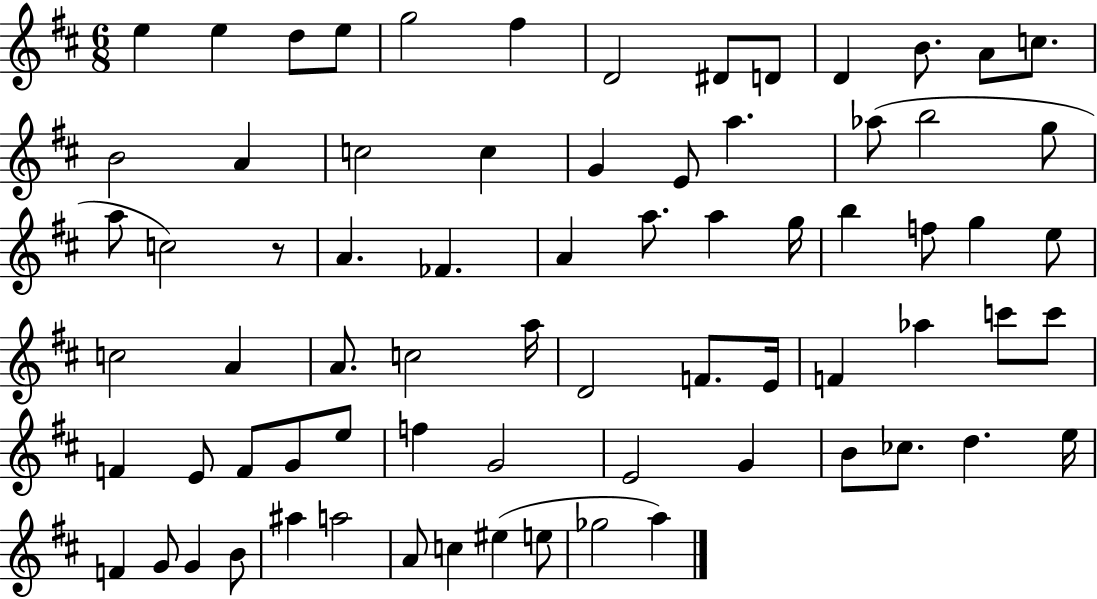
X:1
T:
M:6/8
L:1/8
K:D
e2 e2 d e | g4 f2 | D4 ^D =D | D2 B3/2 A =c3/2 |
B4 A2 | =c4 =c2 | G2 E a3 | (_a b4 g |
a =c4) z | A3 _F3 | A2 a3/2 a2 g/2 | b2 =f g2 e |
=c4 A2 | A3/2 =c4 a/2 | D4 =F3/2 E/2 | =F2 _a2 =c' =c' |
=F2 E =F G e | =f2 G4 | E4 G2 | B _c3/2 d3 e/2 |
=F2 G G2 B | ^a2 =a4 | A =c2 (^e2 =e | _g4 a2) |]